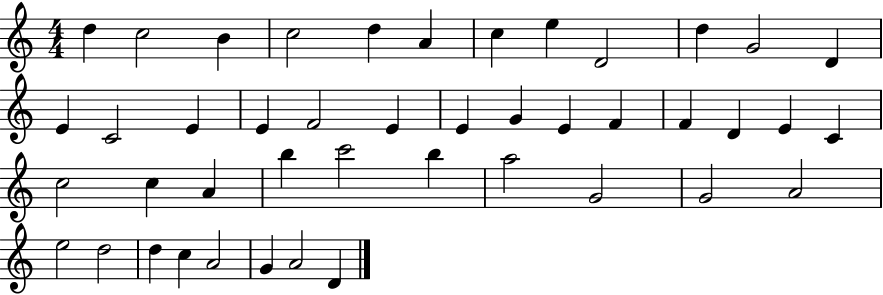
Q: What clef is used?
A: treble